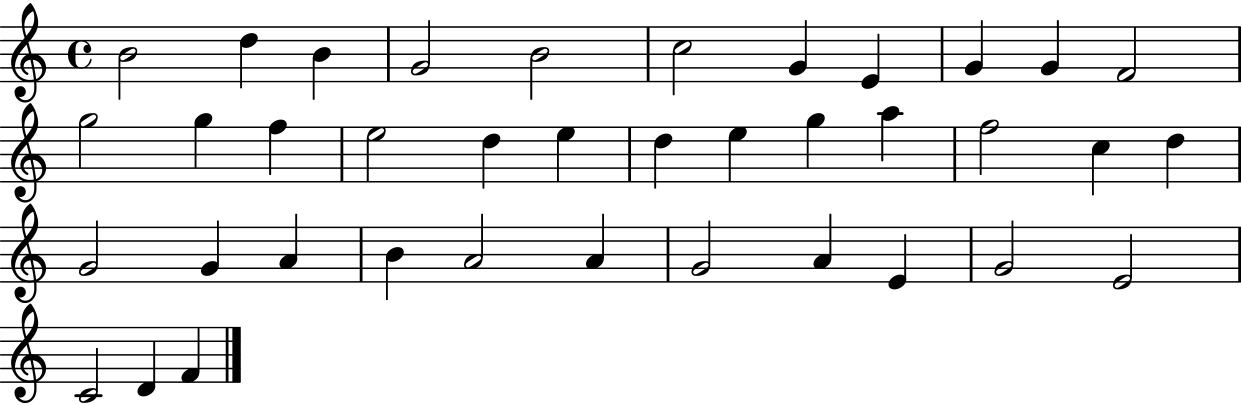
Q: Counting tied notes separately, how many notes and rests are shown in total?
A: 38